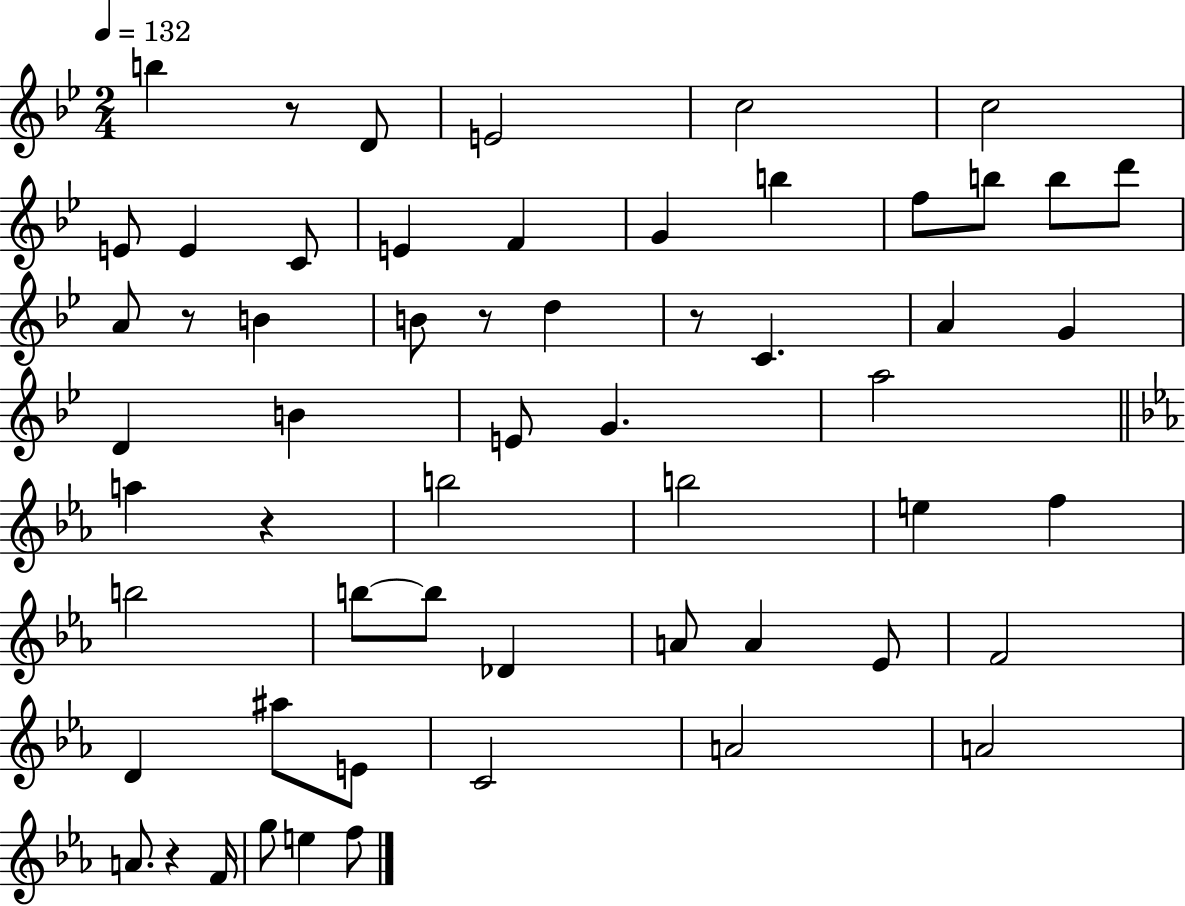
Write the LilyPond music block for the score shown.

{
  \clef treble
  \numericTimeSignature
  \time 2/4
  \key bes \major
  \tempo 4 = 132
  b''4 r8 d'8 | e'2 | c''2 | c''2 | \break e'8 e'4 c'8 | e'4 f'4 | g'4 b''4 | f''8 b''8 b''8 d'''8 | \break a'8 r8 b'4 | b'8 r8 d''4 | r8 c'4. | a'4 g'4 | \break d'4 b'4 | e'8 g'4. | a''2 | \bar "||" \break \key ees \major a''4 r4 | b''2 | b''2 | e''4 f''4 | \break b''2 | b''8~ b''8 des'4 | a'8 a'4 ees'8 | f'2 | \break d'4 ais''8 e'8 | c'2 | a'2 | a'2 | \break a'8. r4 f'16 | g''8 e''4 f''8 | \bar "|."
}